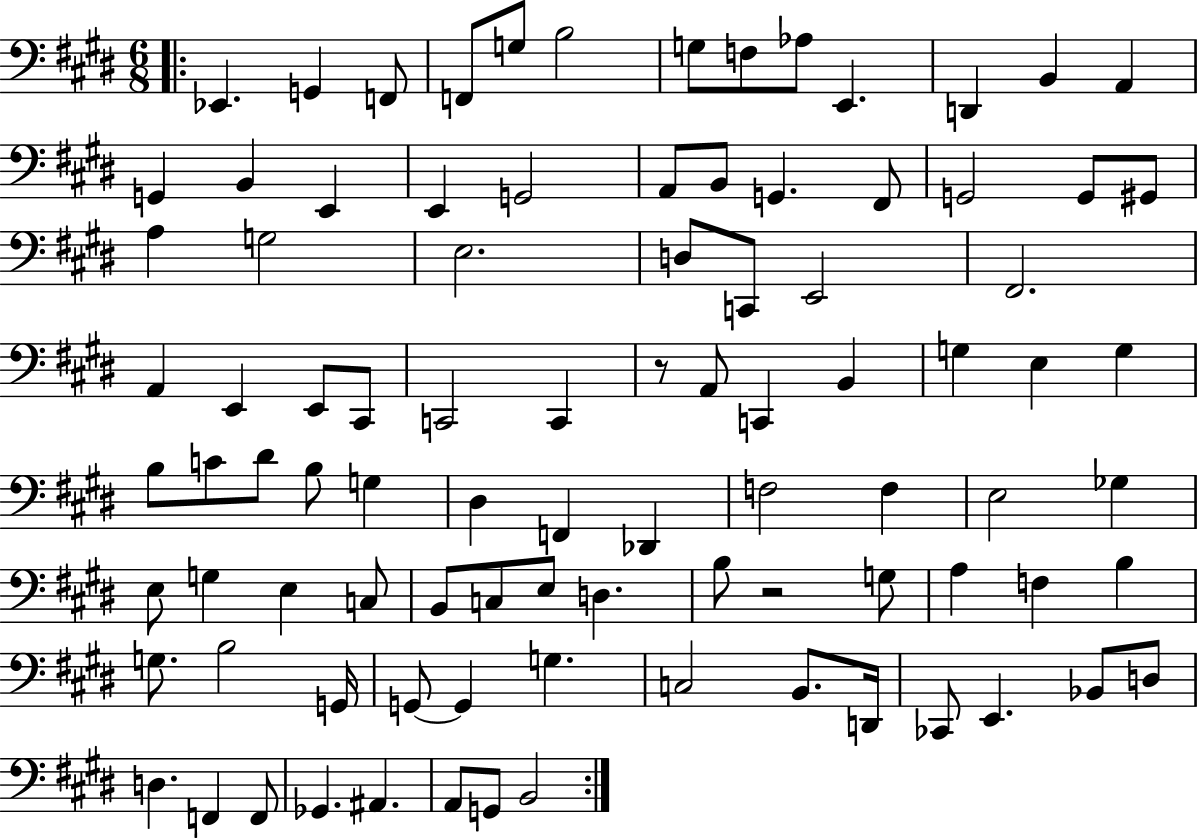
Eb2/q. G2/q F2/e F2/e G3/e B3/h G3/e F3/e Ab3/e E2/q. D2/q B2/q A2/q G2/q B2/q E2/q E2/q G2/h A2/e B2/e G2/q. F#2/e G2/h G2/e G#2/e A3/q G3/h E3/h. D3/e C2/e E2/h F#2/h. A2/q E2/q E2/e C#2/e C2/h C2/q R/e A2/e C2/q B2/q G3/q E3/q G3/q B3/e C4/e D#4/e B3/e G3/q D#3/q F2/q Db2/q F3/h F3/q E3/h Gb3/q E3/e G3/q E3/q C3/e B2/e C3/e E3/e D3/q. B3/e R/h G3/e A3/q F3/q B3/q G3/e. B3/h G2/s G2/e G2/q G3/q. C3/h B2/e. D2/s Cb2/e E2/q. Bb2/e D3/e D3/q. F2/q F2/e Gb2/q. A#2/q. A2/e G2/e B2/h